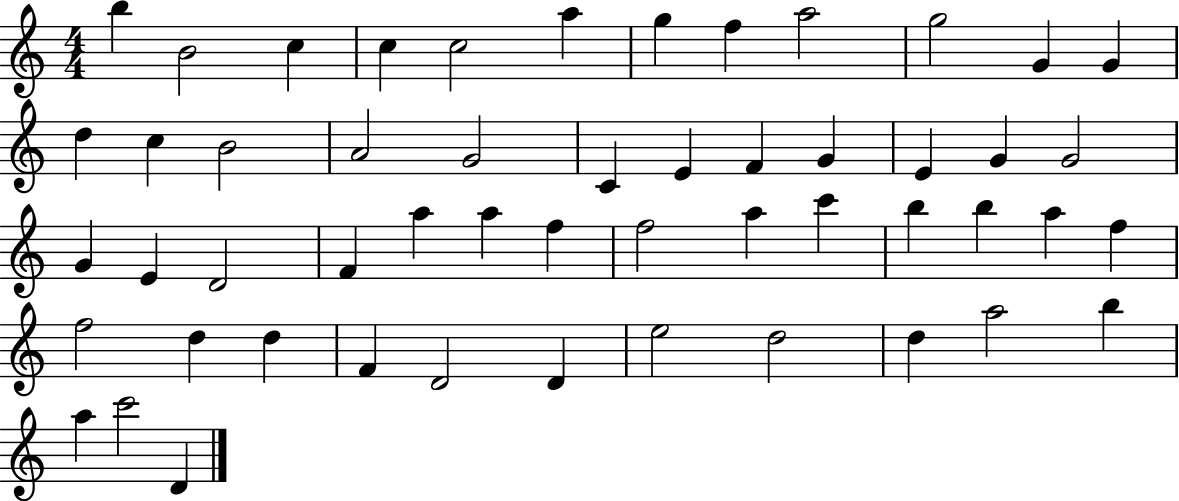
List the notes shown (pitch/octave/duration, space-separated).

B5/q B4/h C5/q C5/q C5/h A5/q G5/q F5/q A5/h G5/h G4/q G4/q D5/q C5/q B4/h A4/h G4/h C4/q E4/q F4/q G4/q E4/q G4/q G4/h G4/q E4/q D4/h F4/q A5/q A5/q F5/q F5/h A5/q C6/q B5/q B5/q A5/q F5/q F5/h D5/q D5/q F4/q D4/h D4/q E5/h D5/h D5/q A5/h B5/q A5/q C6/h D4/q